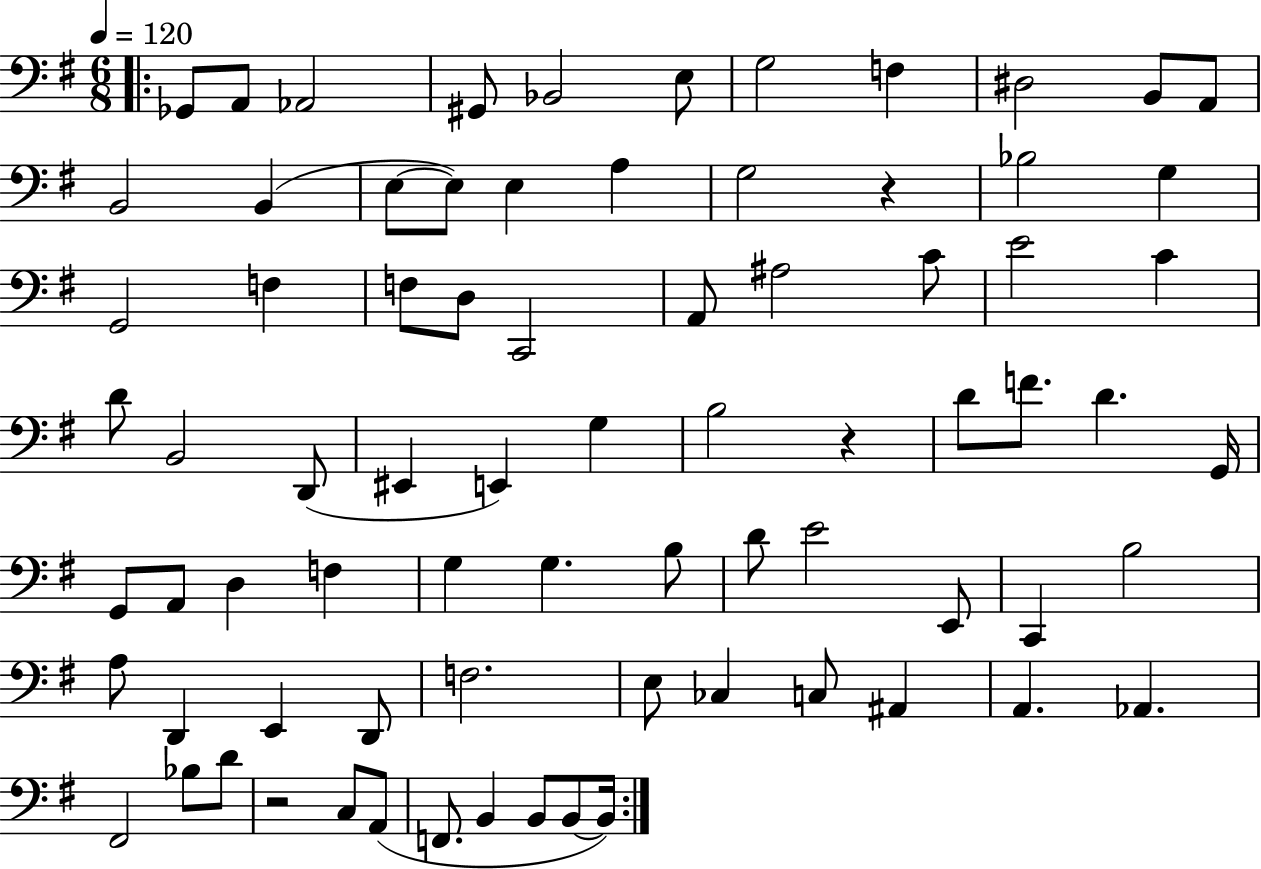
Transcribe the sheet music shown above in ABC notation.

X:1
T:
M:6/8
L:1/8
Q:1/4=120
K:G clef=bass
|: _G,, A,, _A,,4 | ^G,, _B,,4 E, | G,4 =F,2 | ^D,4 B,, A,, |
B,,4 (B,,2 | E,- E,) E,2 A,2 | G,4 z2 | _B,4 G,2 |
G,,4 =F,2 | =F, D, C,,4 | A,, ^A,4 C | E4 C2 |
D B,,4 (D,, | ^E,,2 =E,,2) G,2 | B,4 z2 | D =F3/2 D3 G,,/2 |
G,, A,, D,2 =F,2 | G,2 G,3 B, | D E4 E,, | C,,2 B,4 |
A, D,,2 E,,2 D,, | =F,6 | E, _C,2 =C, ^A,,2 | A,,3 _A,,3 |
F,,4 _B, D | z4 C, (A,, | =F,,3/2 B,,2 B,, B,,- B,,/2) :|